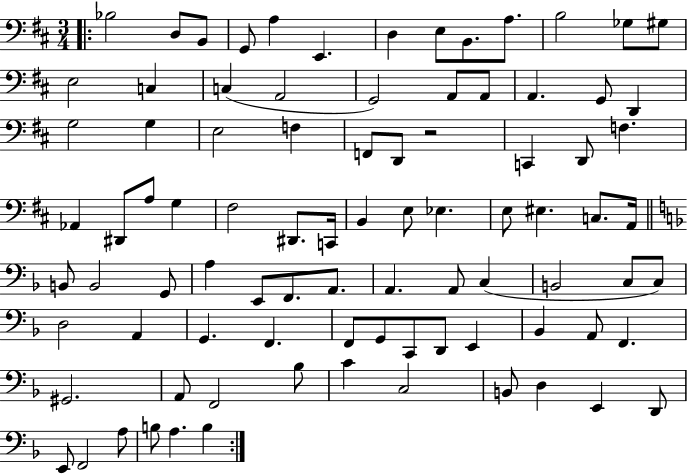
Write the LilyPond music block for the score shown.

{
  \clef bass
  \numericTimeSignature
  \time 3/4
  \key d \major
  \repeat volta 2 { \bar ".|:" bes2 d8 b,8 | g,8 a4 e,4. | d4 e8 b,8. a8. | b2 ges8 gis8 | \break e2 c4 | c4( a,2 | g,2) a,8 a,8 | a,4. g,8 d,4 | \break g2 g4 | e2 f4 | f,8 d,8 r2 | c,4 d,8 f4. | \break aes,4 dis,8 a8 g4 | fis2 dis,8. c,16 | b,4 e8 ees4. | e8 eis4. c8. a,16 | \break \bar "||" \break \key d \minor b,8 b,2 g,8 | a4 e,8 f,8. a,8. | a,4. a,8 c4( | b,2 c8 c8) | \break d2 a,4 | g,4. f,4. | f,8 g,8 c,8 d,8 e,4 | bes,4 a,8 f,4. | \break gis,2. | a,8 f,2 bes8 | c'4 c2 | b,8 d4 e,4 d,8 | \break e,8 f,2 a8 | b8 a4. b4 | }
}